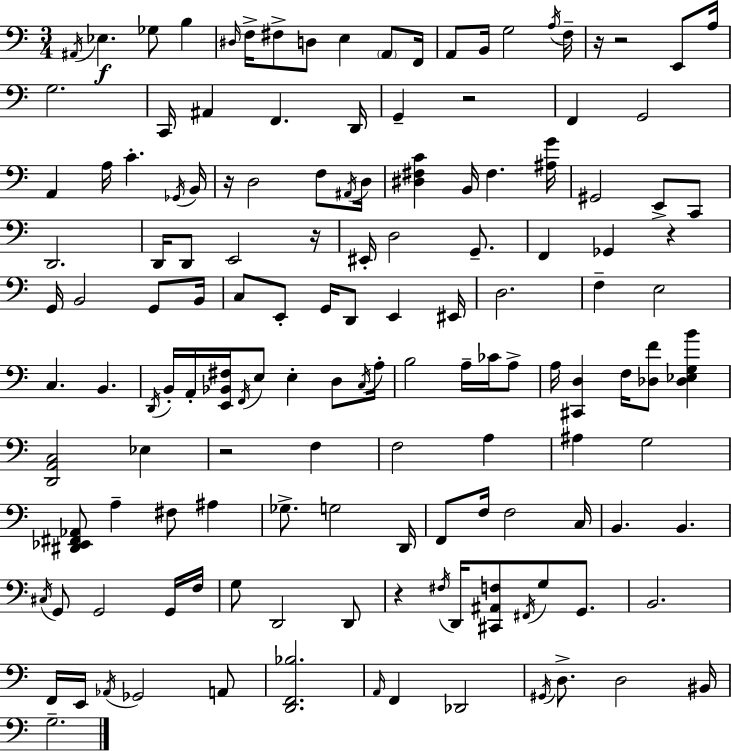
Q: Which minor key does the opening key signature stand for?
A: A minor